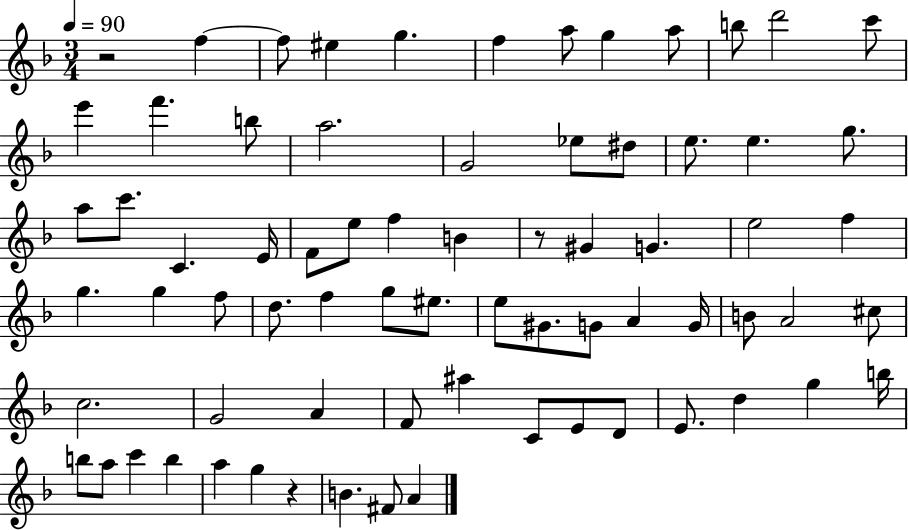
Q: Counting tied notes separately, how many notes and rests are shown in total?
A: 72